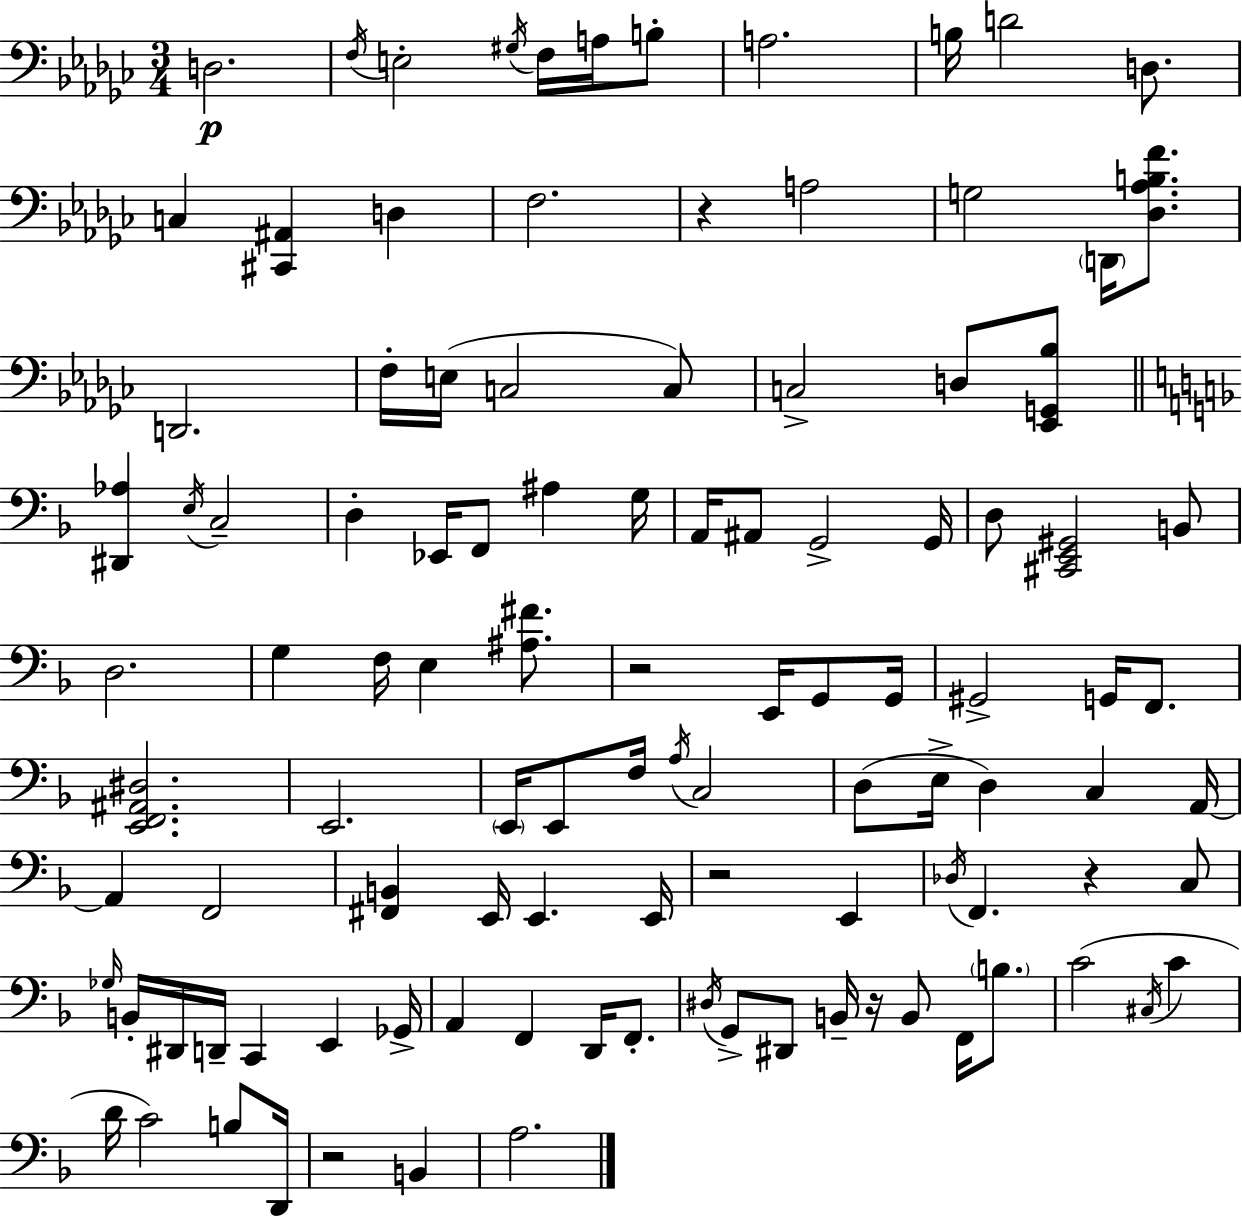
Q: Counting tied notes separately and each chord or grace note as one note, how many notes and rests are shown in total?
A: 108